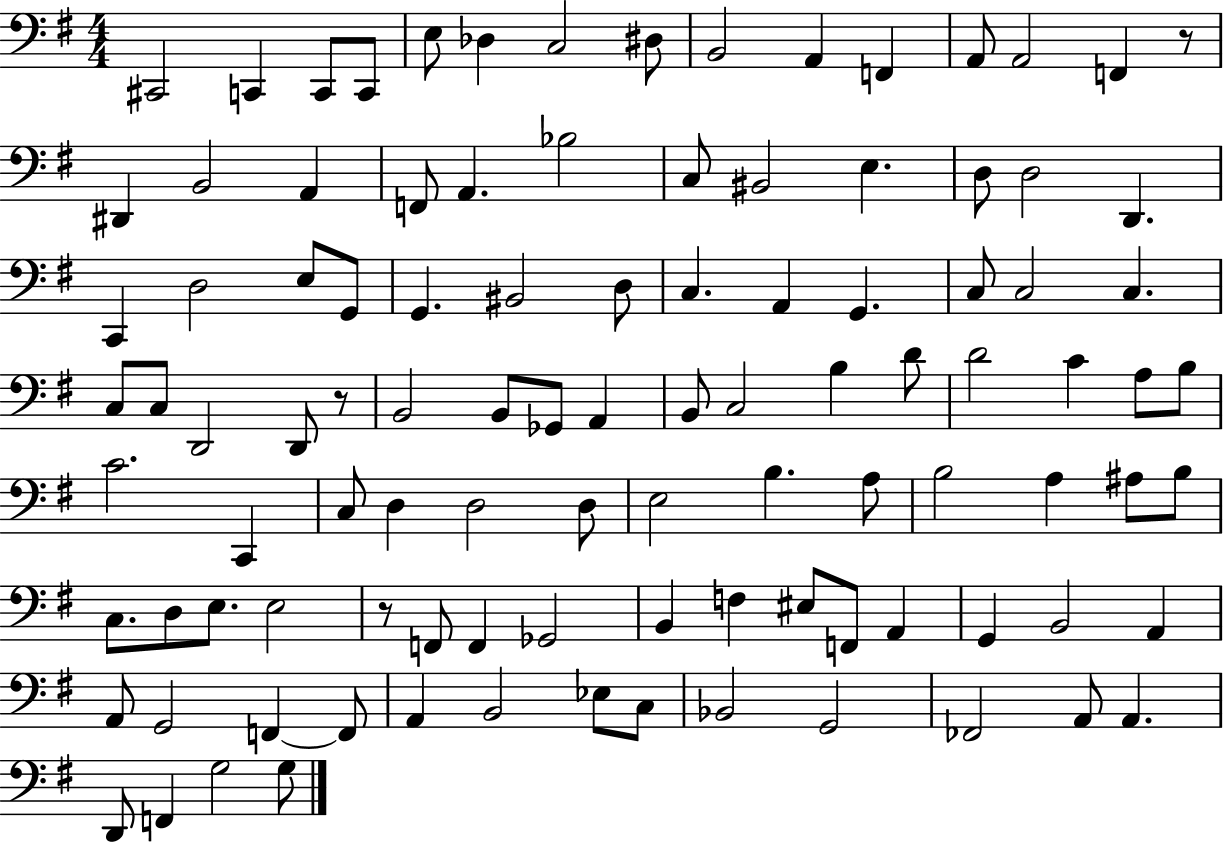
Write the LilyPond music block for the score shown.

{
  \clef bass
  \numericTimeSignature
  \time 4/4
  \key g \major
  cis,2 c,4 c,8 c,8 | e8 des4 c2 dis8 | b,2 a,4 f,4 | a,8 a,2 f,4 r8 | \break dis,4 b,2 a,4 | f,8 a,4. bes2 | c8 bis,2 e4. | d8 d2 d,4. | \break c,4 d2 e8 g,8 | g,4. bis,2 d8 | c4. a,4 g,4. | c8 c2 c4. | \break c8 c8 d,2 d,8 r8 | b,2 b,8 ges,8 a,4 | b,8 c2 b4 d'8 | d'2 c'4 a8 b8 | \break c'2. c,4 | c8 d4 d2 d8 | e2 b4. a8 | b2 a4 ais8 b8 | \break c8. d8 e8. e2 | r8 f,8 f,4 ges,2 | b,4 f4 eis8 f,8 a,4 | g,4 b,2 a,4 | \break a,8 g,2 f,4~ f,8 | a,4 b,2 ees8 c8 | bes,2 g,2 | fes,2 a,8 a,4. | \break d,8 f,4 g2 g8 | \bar "|."
}